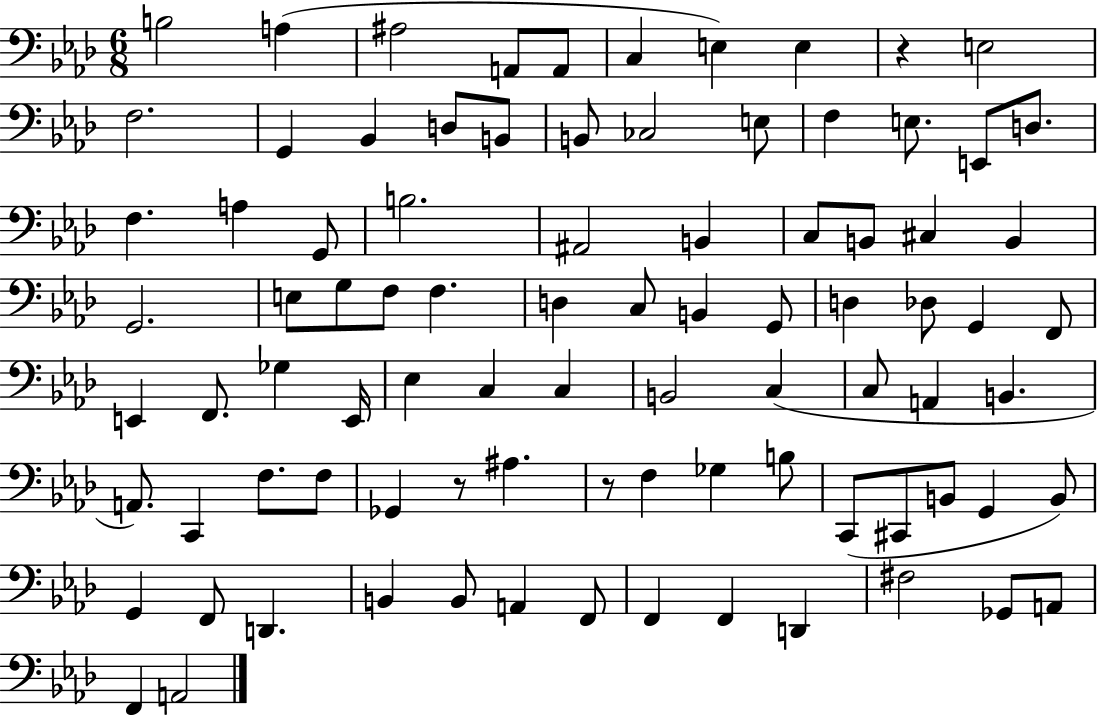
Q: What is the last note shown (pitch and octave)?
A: A2